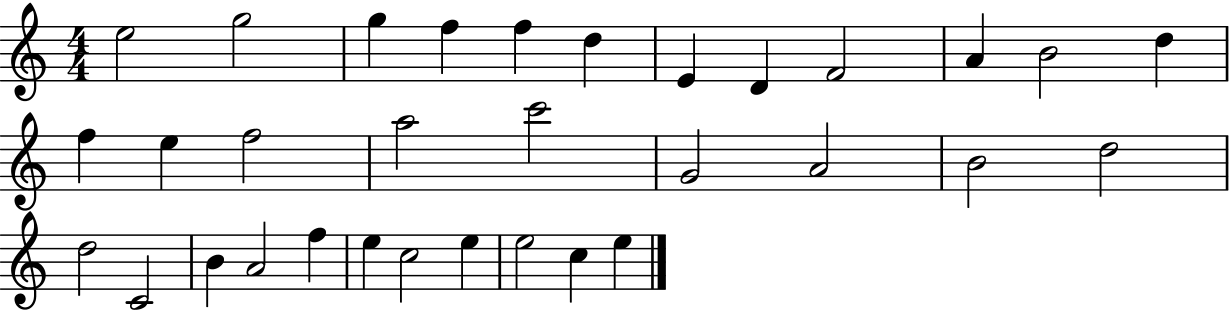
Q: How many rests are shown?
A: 0